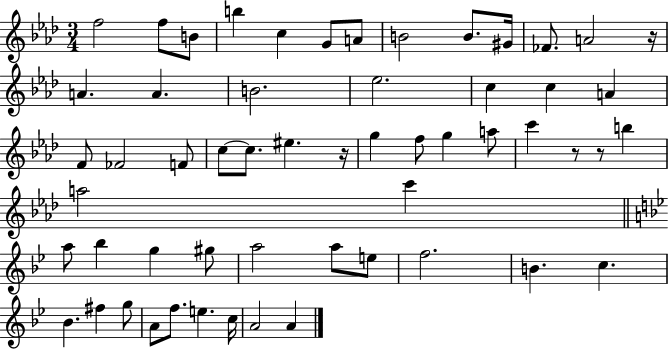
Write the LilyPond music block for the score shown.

{
  \clef treble
  \numericTimeSignature
  \time 3/4
  \key aes \major
  f''2 f''8 b'8 | b''4 c''4 g'8 a'8 | b'2 b'8. gis'16 | fes'8. a'2 r16 | \break a'4. a'4. | b'2. | ees''2. | c''4 c''4 a'4 | \break f'8 fes'2 f'8 | c''8~ c''8. eis''4. r16 | g''4 f''8 g''4 a''8 | c'''4 r8 r8 b''4 | \break a''2 c'''4 | \bar "||" \break \key bes \major a''8 bes''4 g''4 gis''8 | a''2 a''8 e''8 | f''2. | b'4. c''4. | \break bes'4. fis''4 g''8 | a'8 f''8. e''4. c''16 | a'2 a'4 | \bar "|."
}